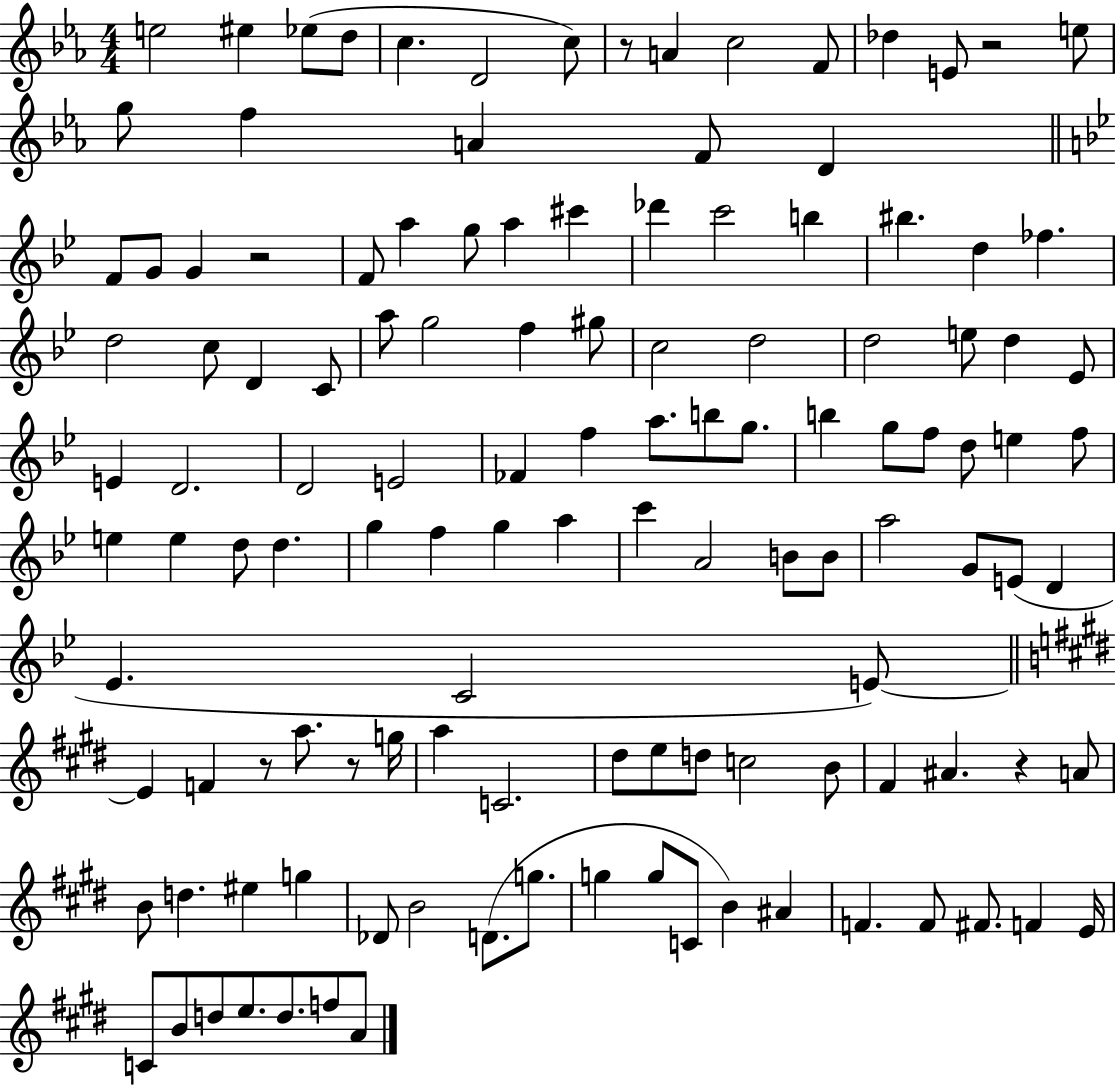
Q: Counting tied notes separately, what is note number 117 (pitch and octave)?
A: D5